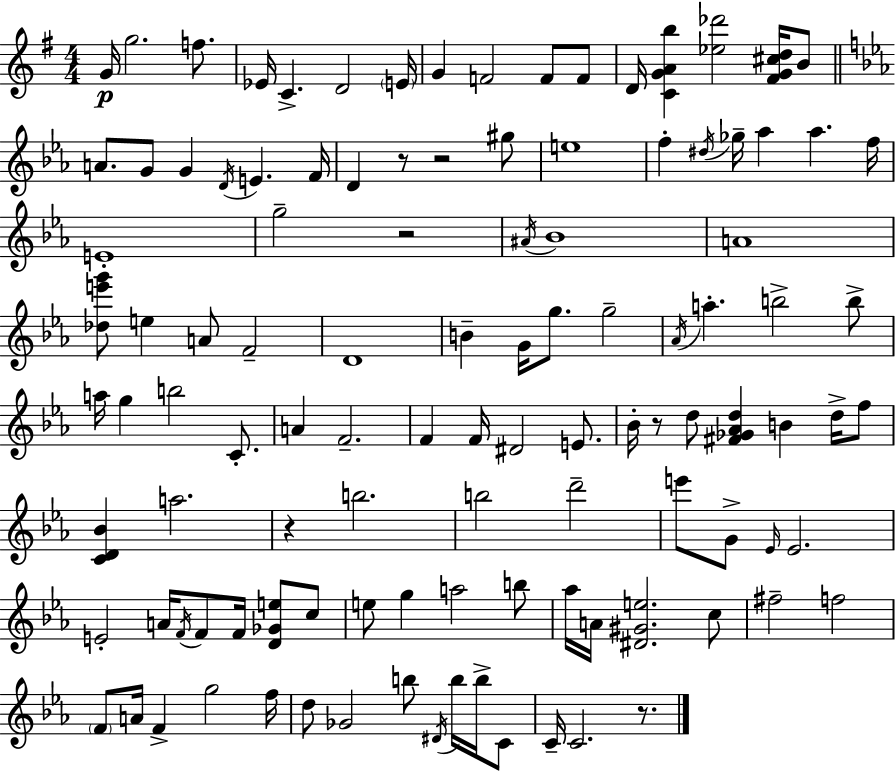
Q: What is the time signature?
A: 4/4